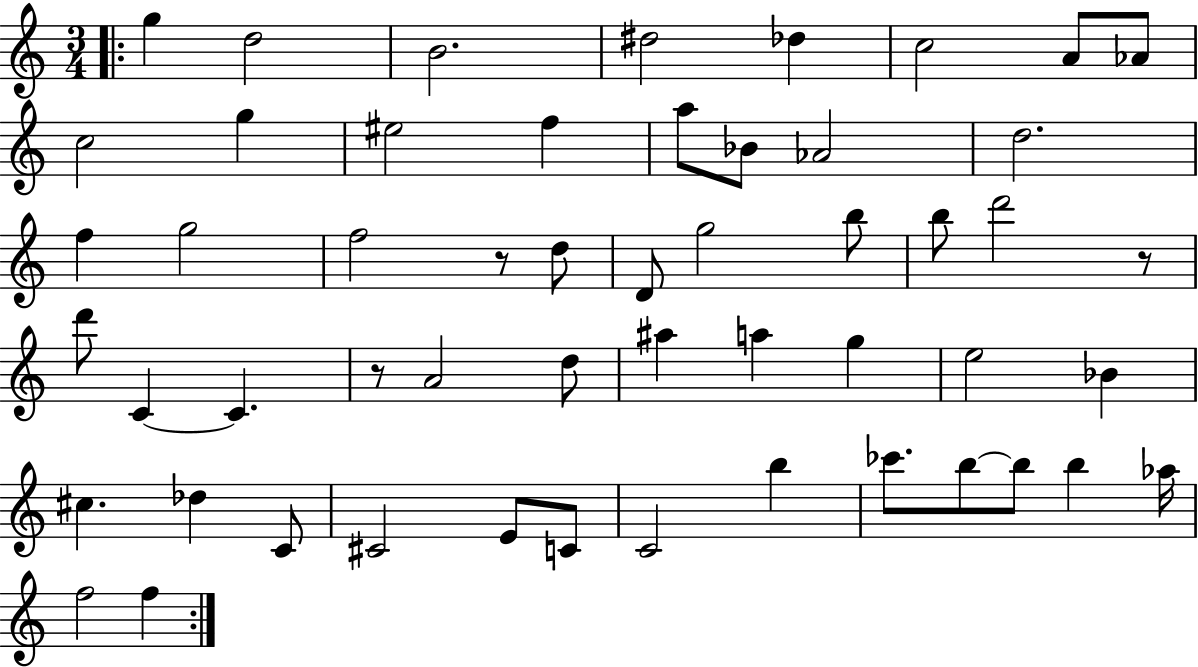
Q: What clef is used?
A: treble